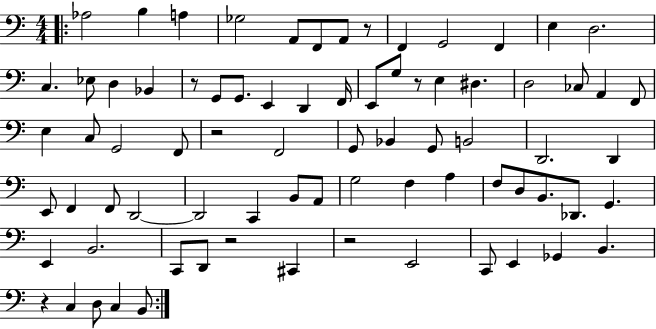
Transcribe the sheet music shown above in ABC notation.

X:1
T:
M:4/4
L:1/8
K:C clef=bass
|: _A,4 B,2 =A,2 | _G,4 A,, F,, A,, z | F,,2 G,,4 F,,2 | E,2 D,6 |
C,3 _E, D,2 _B,,2 | z G,, G,,3/2 E,,2 D,,2 F,,/2 | E,, G, z E,2 ^D,3 | D,4 _C, A,,2 F,, |
E,2 C, G,,4 F,, | z4 F,,4 | G,, _B,,2 G,, =B,,4 | D,,6 D,,2 |
E,, F,,2 F,, D,,4- | D,,4 C,,2 B,, A,, | G,4 F,2 A,2 | F, D, B,,3/2 _D,,3/2 G,,3 |
E,,2 B,,6 | C,, D,, z4 ^C,,2 | z4 E,,4 | C,, E,,2 _G,,2 B,,3 |
z2 C,2 D, C,2 B,, :|